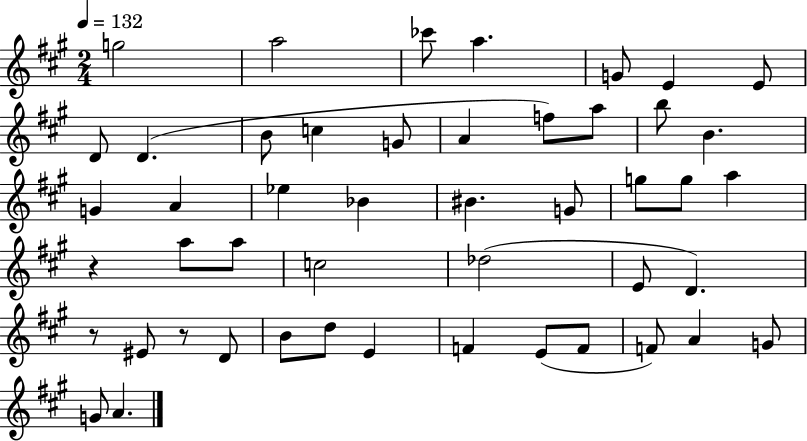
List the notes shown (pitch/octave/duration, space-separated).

G5/h A5/h Cb6/e A5/q. G4/e E4/q E4/e D4/e D4/q. B4/e C5/q G4/e A4/q F5/e A5/e B5/e B4/q. G4/q A4/q Eb5/q Bb4/q B#4/q. G4/e G5/e G5/e A5/q R/q A5/e A5/e C5/h Db5/h E4/e D4/q. R/e E#4/e R/e D4/e B4/e D5/e E4/q F4/q E4/e F4/e F4/e A4/q G4/e G4/e A4/q.